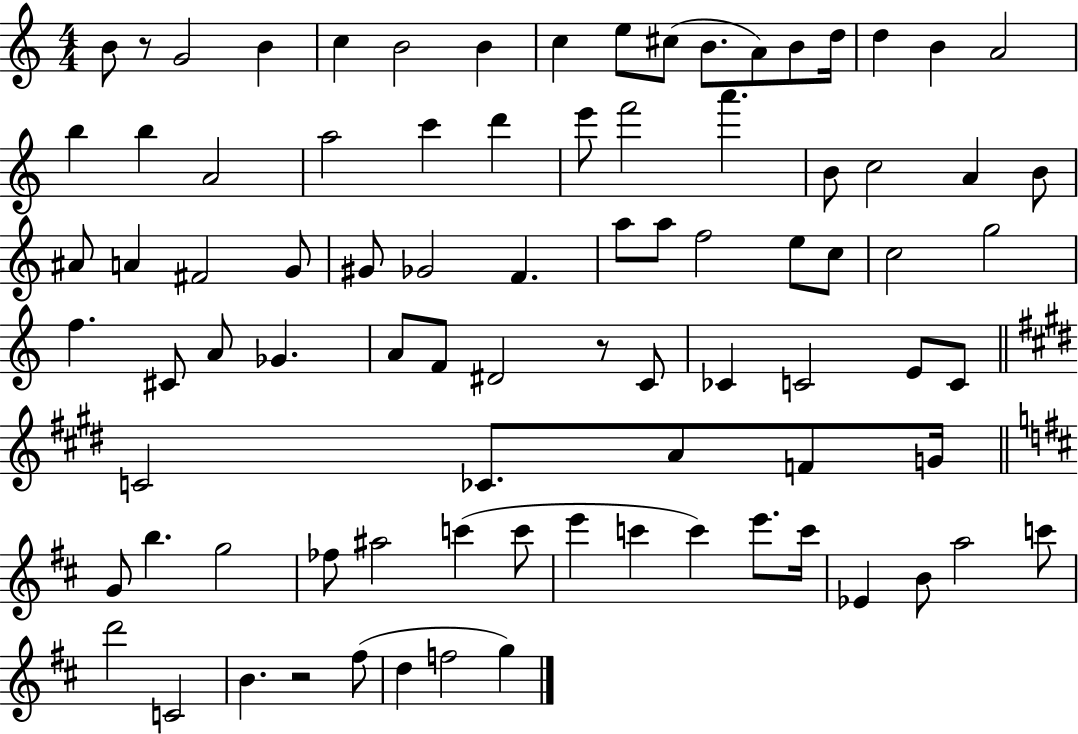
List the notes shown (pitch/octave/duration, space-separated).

B4/e R/e G4/h B4/q C5/q B4/h B4/q C5/q E5/e C#5/e B4/e. A4/e B4/e D5/s D5/q B4/q A4/h B5/q B5/q A4/h A5/h C6/q D6/q E6/e F6/h A6/q. B4/e C5/h A4/q B4/e A#4/e A4/q F#4/h G4/e G#4/e Gb4/h F4/q. A5/e A5/e F5/h E5/e C5/e C5/h G5/h F5/q. C#4/e A4/e Gb4/q. A4/e F4/e D#4/h R/e C4/e Cb4/q C4/h E4/e C4/e C4/h Cb4/e. A4/e F4/e G4/s G4/e B5/q. G5/h Fb5/e A#5/h C6/q C6/e E6/q C6/q C6/q E6/e. C6/s Eb4/q B4/e A5/h C6/e D6/h C4/h B4/q. R/h F#5/e D5/q F5/h G5/q